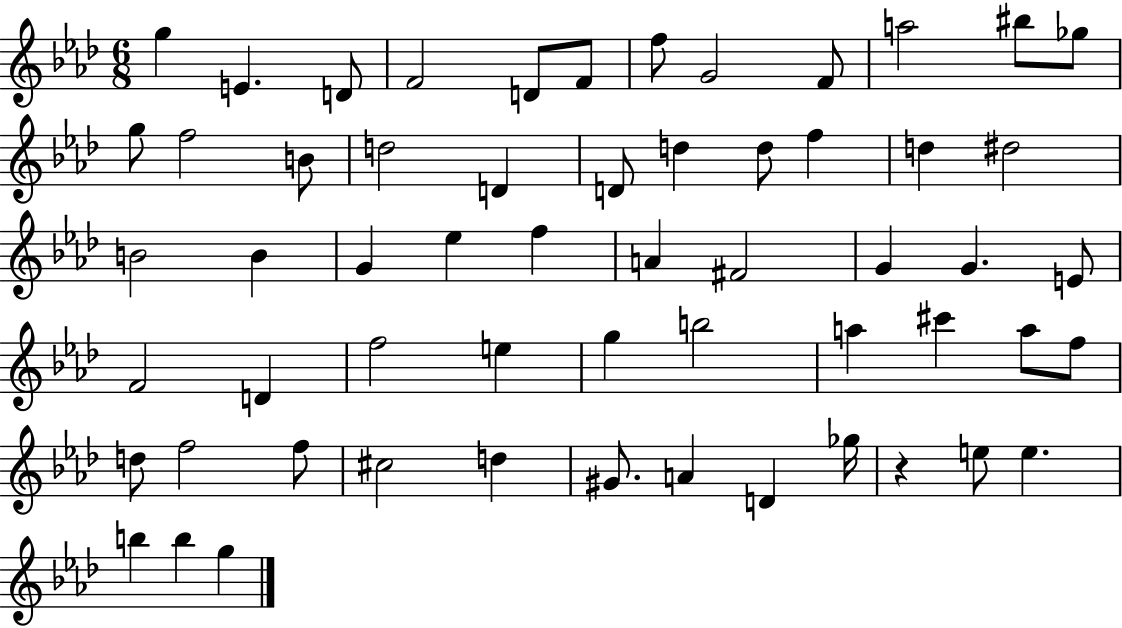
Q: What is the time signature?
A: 6/8